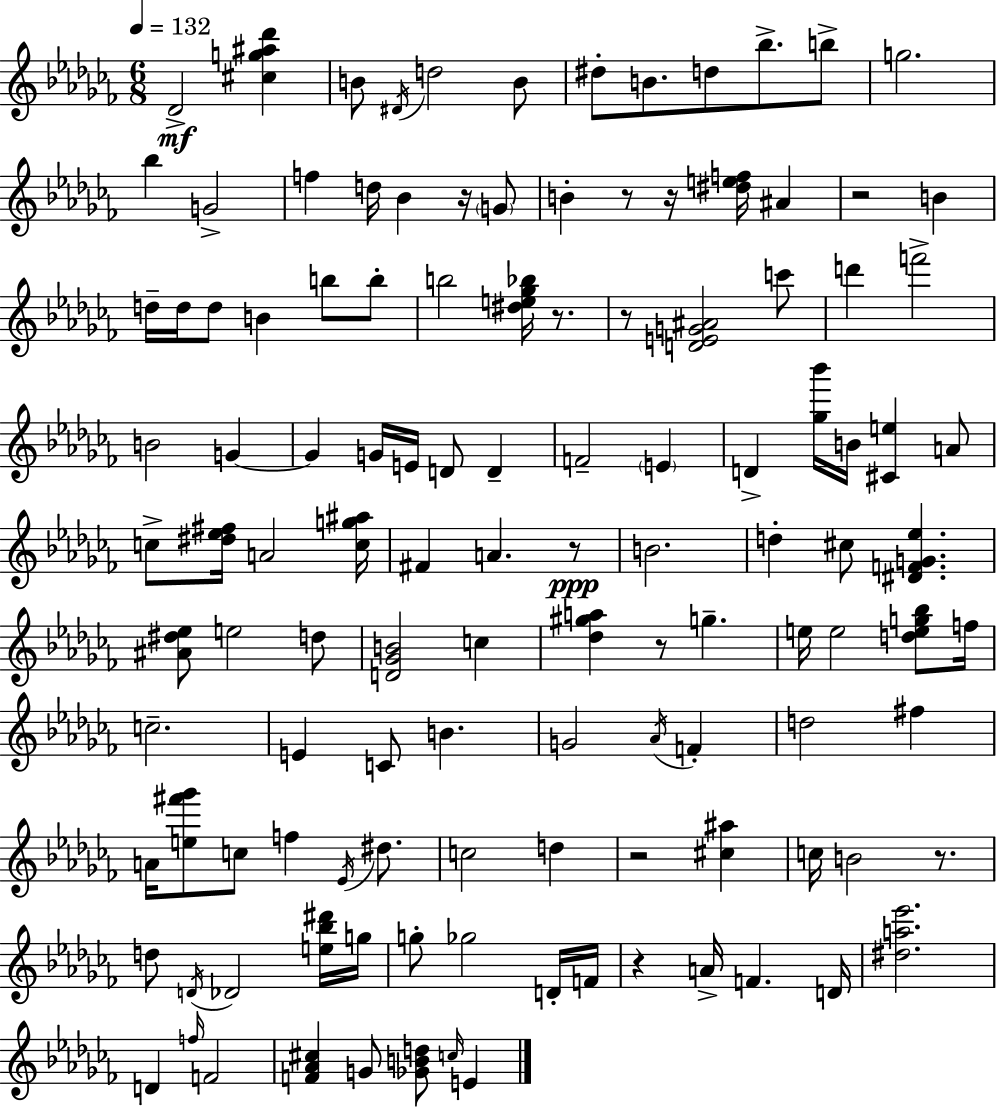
X:1
T:
M:6/8
L:1/8
Q:1/4=132
K:Abm
!mf!!accent!D4 [^c=g^ad']2 | =B {/^D/2} =d4 =B | .^d =B3/2 =d !accent!_b3/2 !accent!=b | =g6 |
b2 !accent!=G4 | =f2 =d/2 B2 z/2 =G | .=B2 z z/2 [^d=e=f]/2 ^A2 | z4 =B2 |
!tenuto!=d/2 =d/2 =d =B2 =b .=b | =b4 [^d=eg_b]/2 z3/2 | z [=D=E=G^A]4 =c' | =d'2 !accent!=f'4 |
=B4 =G2- | =G2 =G/2 =E/2 =D !tenuto!=D2 | !tenuto!=F4 =E2 | !accent!=D2 [gb']/2 =B/2 [^C=e]2 =A |
!accent!=c [^de^f]/2 =A4 [=c=g^a]/2 | ^F2 =A3 !ppp!z | =B6 | .=d2 ^c [^D=F=Ge]3 |
[^A^de] =e4 =d | [=DG=B]4 =c2 | [d^g=a]2 z !tenuto!=g3 | =e/2 =e4 [=d=e=gb] =f/2 |
!tenuto!=c6 | =E2 =C =B3 | =G4 {/A/2} .=F2 | =d4 ^f2 |
=A/2 [=e^f'g'] =c =f2 {/_E/2} ^d3/2 | =c4 =d2 | z4 [^c^a]2 | =c/2 =B4 z3/2 |
=d {/=D/2} _D4 [=eb^d']/2 =g/2 | .=g _g4 .=D/2 =F/2 | z2 !accent!=A/2 =F3 =D/2 | [^d=ae']6 |
=D2 {=f/2} =F4 | [=FA^c]2 =G [_G=B=d] {=c/2} =E2 |]